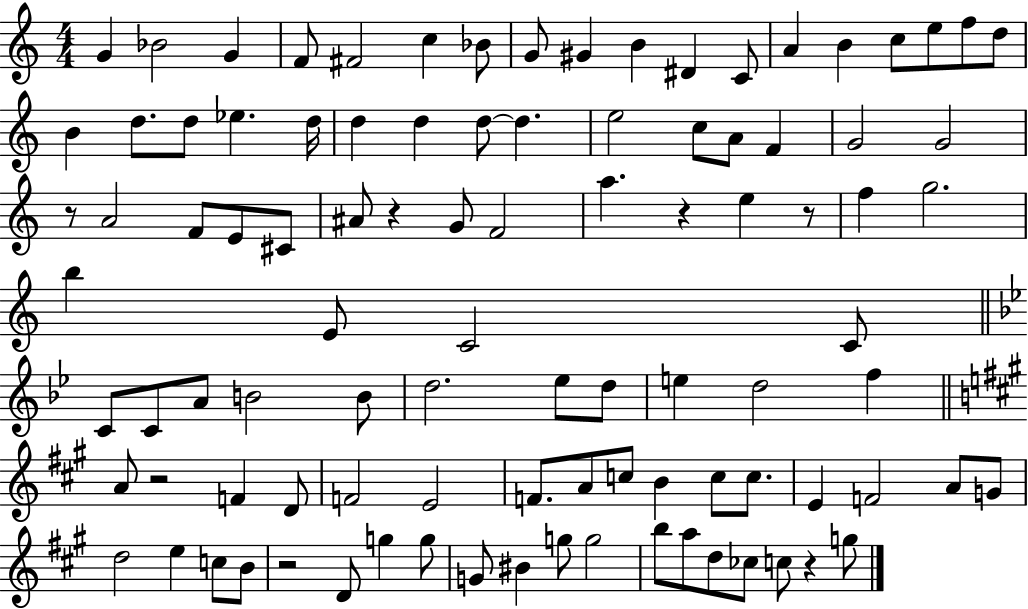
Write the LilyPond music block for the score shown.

{
  \clef treble
  \numericTimeSignature
  \time 4/4
  \key c \major
  g'4 bes'2 g'4 | f'8 fis'2 c''4 bes'8 | g'8 gis'4 b'4 dis'4 c'8 | a'4 b'4 c''8 e''8 f''8 d''8 | \break b'4 d''8. d''8 ees''4. d''16 | d''4 d''4 d''8~ d''4. | e''2 c''8 a'8 f'4 | g'2 g'2 | \break r8 a'2 f'8 e'8 cis'8 | ais'8 r4 g'8 f'2 | a''4. r4 e''4 r8 | f''4 g''2. | \break b''4 e'8 c'2 c'8 | \bar "||" \break \key g \minor c'8 c'8 a'8 b'2 b'8 | d''2. ees''8 d''8 | e''4 d''2 f''4 | \bar "||" \break \key a \major a'8 r2 f'4 d'8 | f'2 e'2 | f'8. a'8 c''8 b'4 c''8 c''8. | e'4 f'2 a'8 g'8 | \break d''2 e''4 c''8 b'8 | r2 d'8 g''4 g''8 | g'8 bis'4 g''8 g''2 | b''8 a''8 d''8 ces''8 c''8 r4 g''8 | \break \bar "|."
}